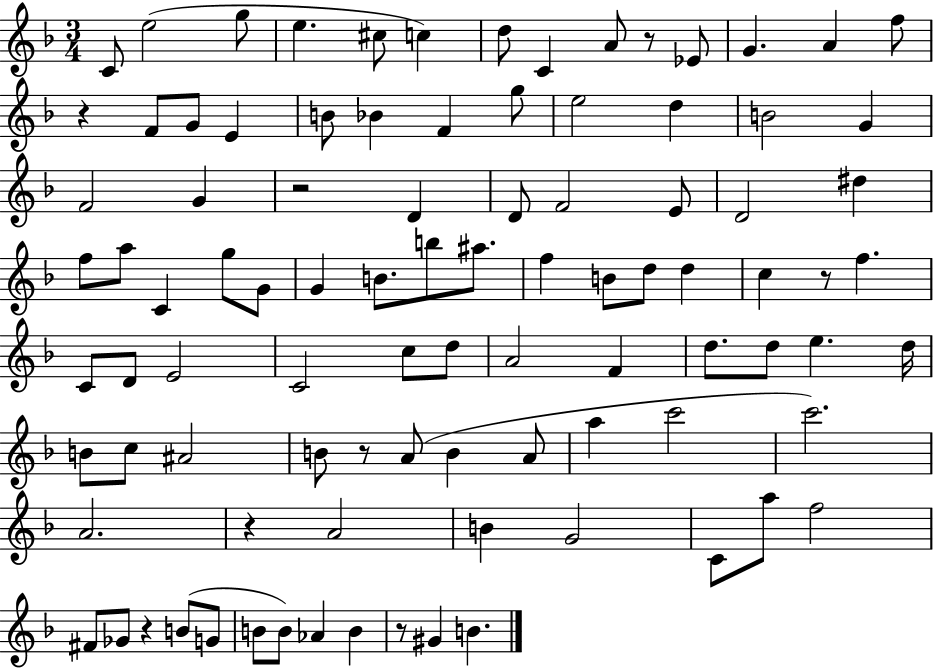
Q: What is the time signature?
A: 3/4